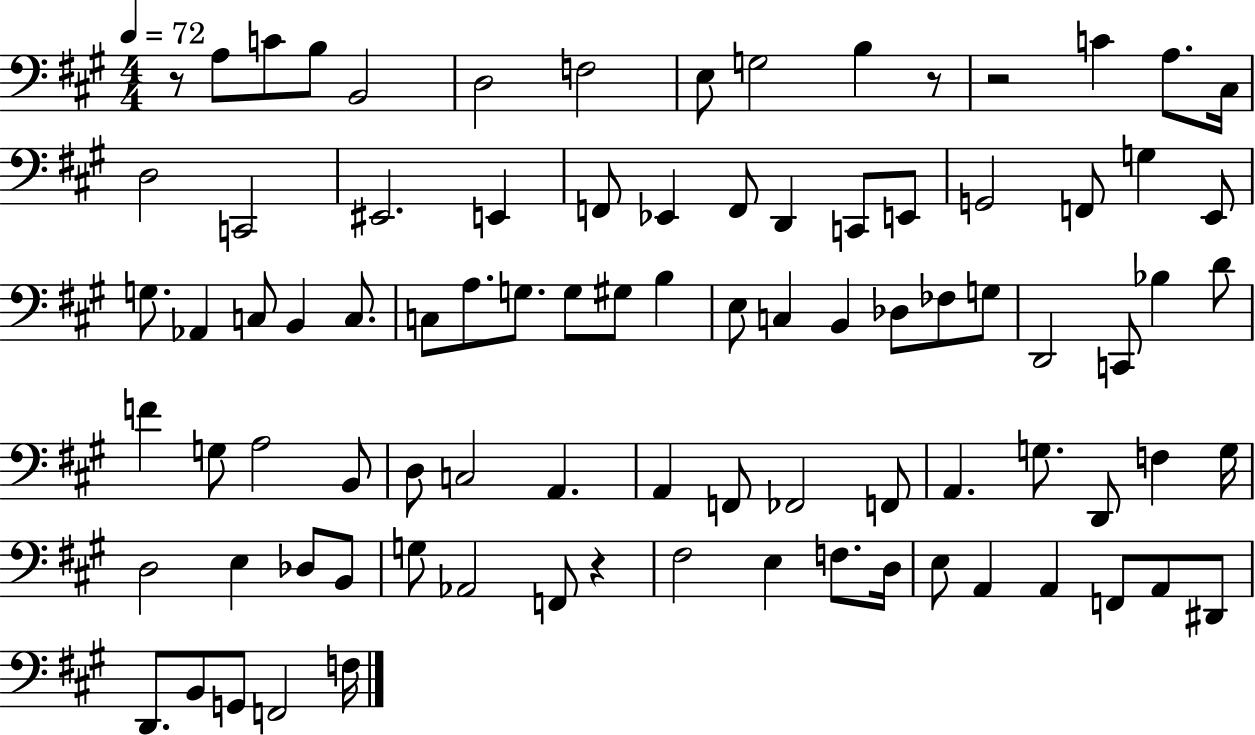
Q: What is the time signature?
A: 4/4